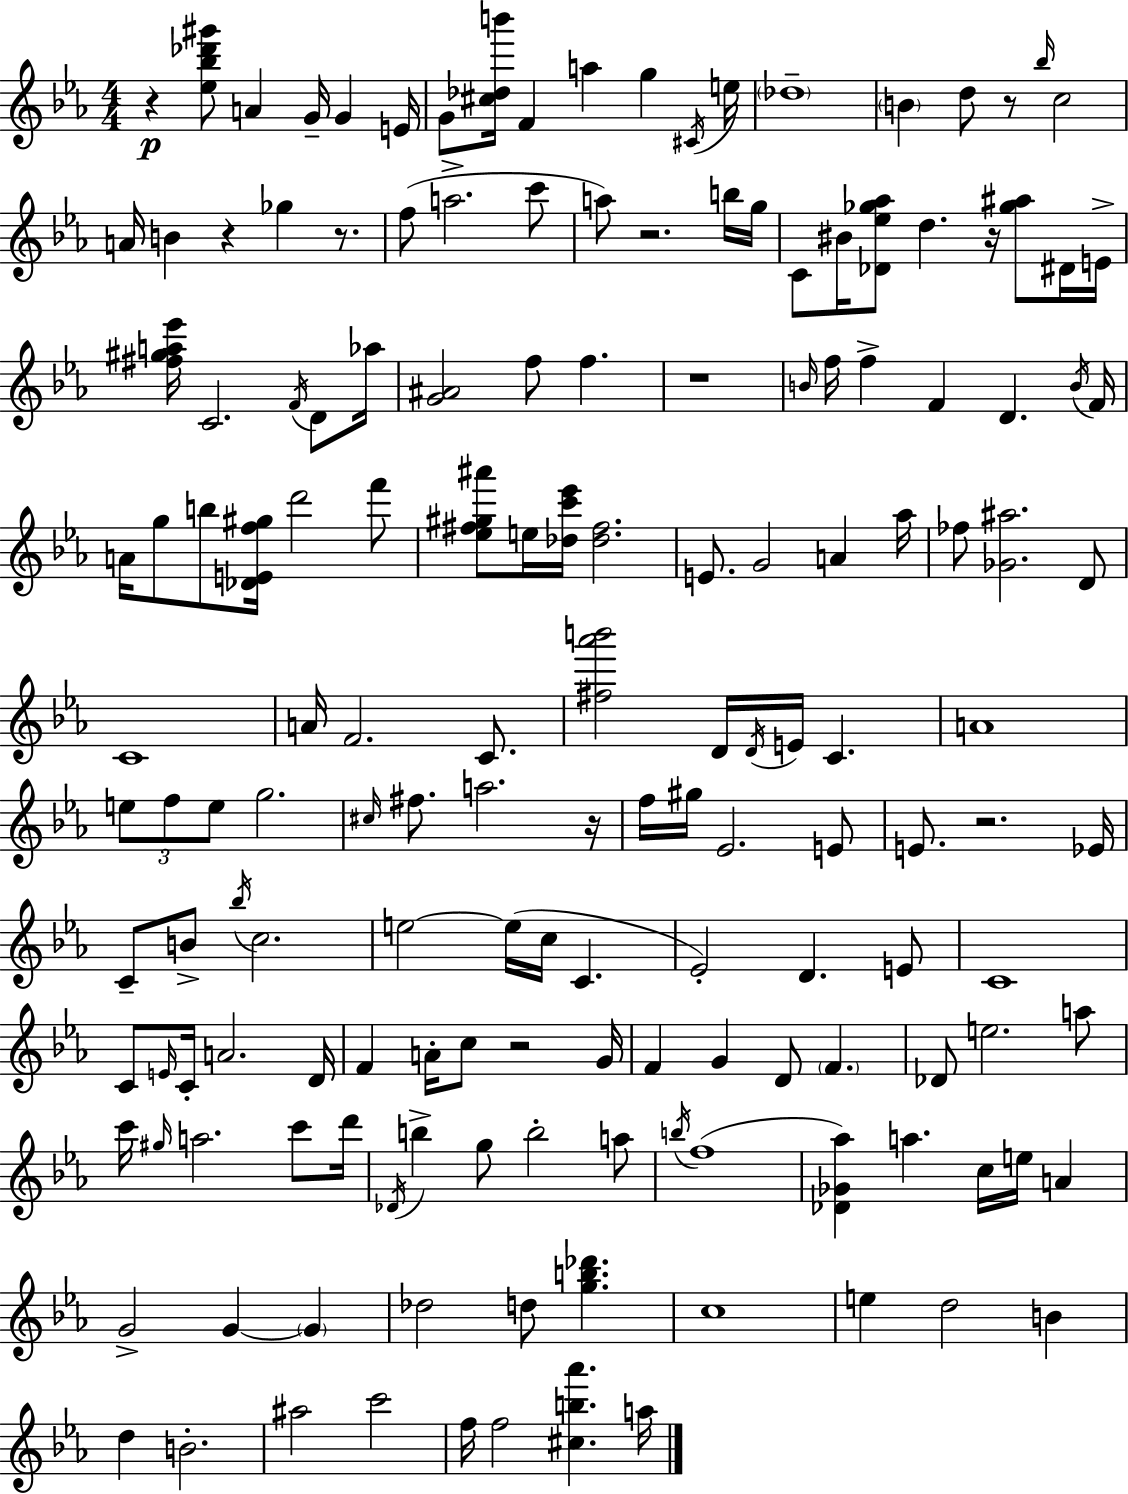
R/q [Eb5,Bb5,Db6,G#6]/e A4/q G4/s G4/q E4/s G4/e [C#5,Db5,B6]/s F4/q A5/q G5/q {C#4/s} E5/s Db5/w B4/q D5/e R/e {Bb5/s} C5/h A4/s B4/q R/q Gb5/q R/e. F5/e A5/h. C6/e A5/e R/h. B5/s G5/s C4/e B#4/s [Db4,Eb5,Gb5,Ab5]/e D5/q. R/s [Gb5,A#5]/e D#4/s E4/s [F#5,G#5,A5,Eb6]/s C4/h. {F4/s} D4/e Ab5/s [G4,A#4]/h F5/e F5/q. R/w {B4/s} F5/s F5/q F4/q D4/q. {B4/s} F4/s A4/s G5/e B5/e [Db4,E4,F5,G#5]/s D6/h F6/e [Eb5,F#5,G#5,A#6]/e E5/s [Db5,C6,Eb6]/s [Db5,F#5]/h. E4/e. G4/h A4/q Ab5/s Fb5/e [Gb4,A#5]/h. D4/e C4/w A4/s F4/h. C4/e. [F#5,Ab6,B6]/h D4/s {D4/s} E4/s C4/q. A4/w 3(E5/e F5/e E5/e) G5/h. {C#5/s} F#5/e. A5/h. R/s F5/s G#5/s Eb4/h. E4/e E4/e. R/h. Eb4/s C4/e B4/e {Bb5/s} C5/h. E5/h E5/s C5/s C4/q. Eb4/h D4/q. E4/e C4/w C4/e {E4/s} C4/s A4/h. D4/s F4/q A4/s C5/e R/h G4/s F4/q G4/q D4/e F4/q. Db4/e E5/h. A5/e C6/s {G#5/s} A5/h. C6/e D6/s {Db4/s} B5/q G5/e B5/h A5/e {B5/s} F5/w [Db4,Gb4,Ab5]/q A5/q. C5/s E5/s A4/q G4/h G4/q G4/q Db5/h D5/e [G5,B5,Db6]/q. C5/w E5/q D5/h B4/q D5/q B4/h. A#5/h C6/h F5/s F5/h [C#5,B5,Ab6]/q. A5/s